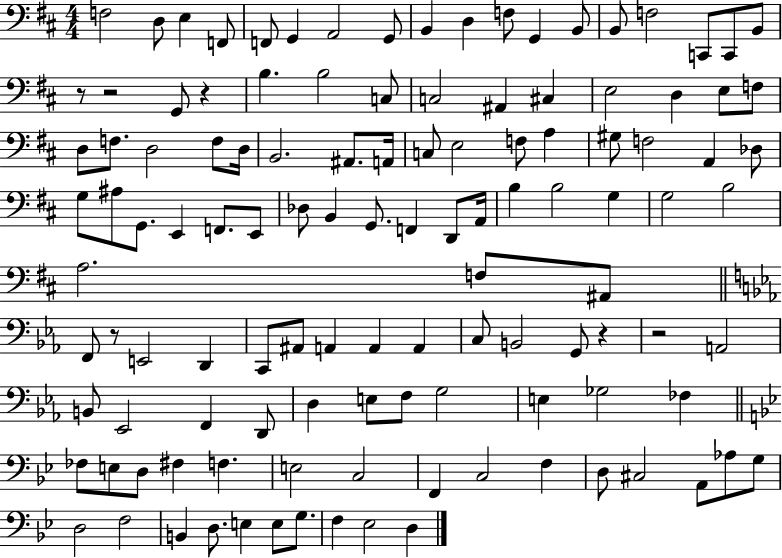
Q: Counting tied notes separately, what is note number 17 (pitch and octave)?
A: C2